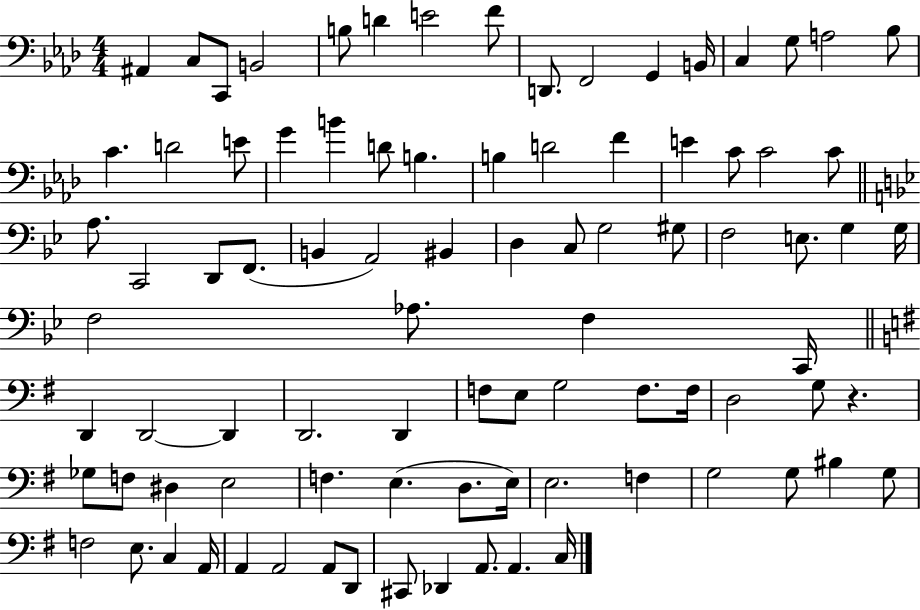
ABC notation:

X:1
T:
M:4/4
L:1/8
K:Ab clef=bass
^A,,2 C, C,, =B,,4 | =B, =D2 =E4 F | =D,,3/2 F,,4 G,,2 =B,,/2 | C,2 G, =A,4 B, |
C3 =D4 =E | G2 =B2 =D =B,3 | =B,2 =D4 F2 | =E2 C C4 C ||
K:Bb clef=bass
A,3/2 C,,4 D,, (F,,3/2 | =B,,2 A,,4) ^B,,2 | D,2 C, G,4 ^G, | F,4 =E,3/2 G,2 G,/2 |
F,4 _A,3/2 F,2 C,,/2 ||
K:Em clef=bass
D,,2 D,,4- D,,2 | D,,6 D,,2 | =F, E, G,4 =F,3/2 =F,/2 | D,4 G, z3 |
_G, =F, ^D,2 E,4 | =F,3 (E,3 D,3/2 E,/2) | E,6 =F,2 | G,4 G, ^B,2 G, |
=F,4 E,3/2 C,2 A,,/2 | A,,2 A,,4 A,, D,, | ^C,, _D,,2 A,,3/2 A,,3 =C,/2 |]